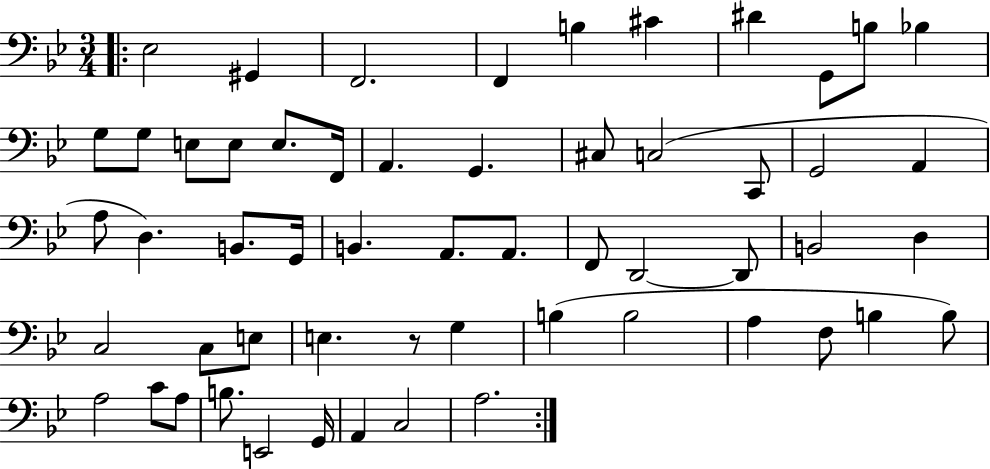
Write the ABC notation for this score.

X:1
T:
M:3/4
L:1/8
K:Bb clef=bass
|: E,4 ^G,,2 | F,,6 | F,,2 =B,2 ^C2 | ^D2 G,, =B, _B,2 |
G, G, =E, =E, =E,3/2 F,,/2 | A,,3 G,,3 | ^C, (=C,4 =C,, | G,,4 A,,2 |
A, D,3) =B,,3/2 G,,/2 | =B,,3 A,,3/2 A,,3/2 | F,, D,,4- D,, | =B,,4 D,2 |
C,4 C, =E, | =E,3 z G,2 | (=B,2 =B,4 | A,2 F, =B,2 =B,) |
A,4 C A, | =B,3/2 =E,,4 G,,/2 | A,,2 C,4 | A,6 :|